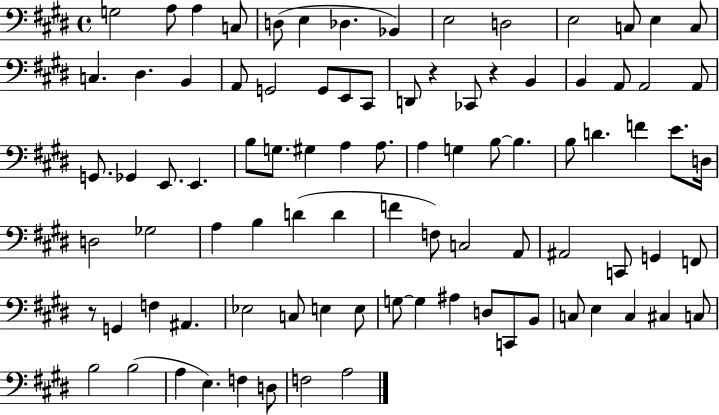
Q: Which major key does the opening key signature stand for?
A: E major